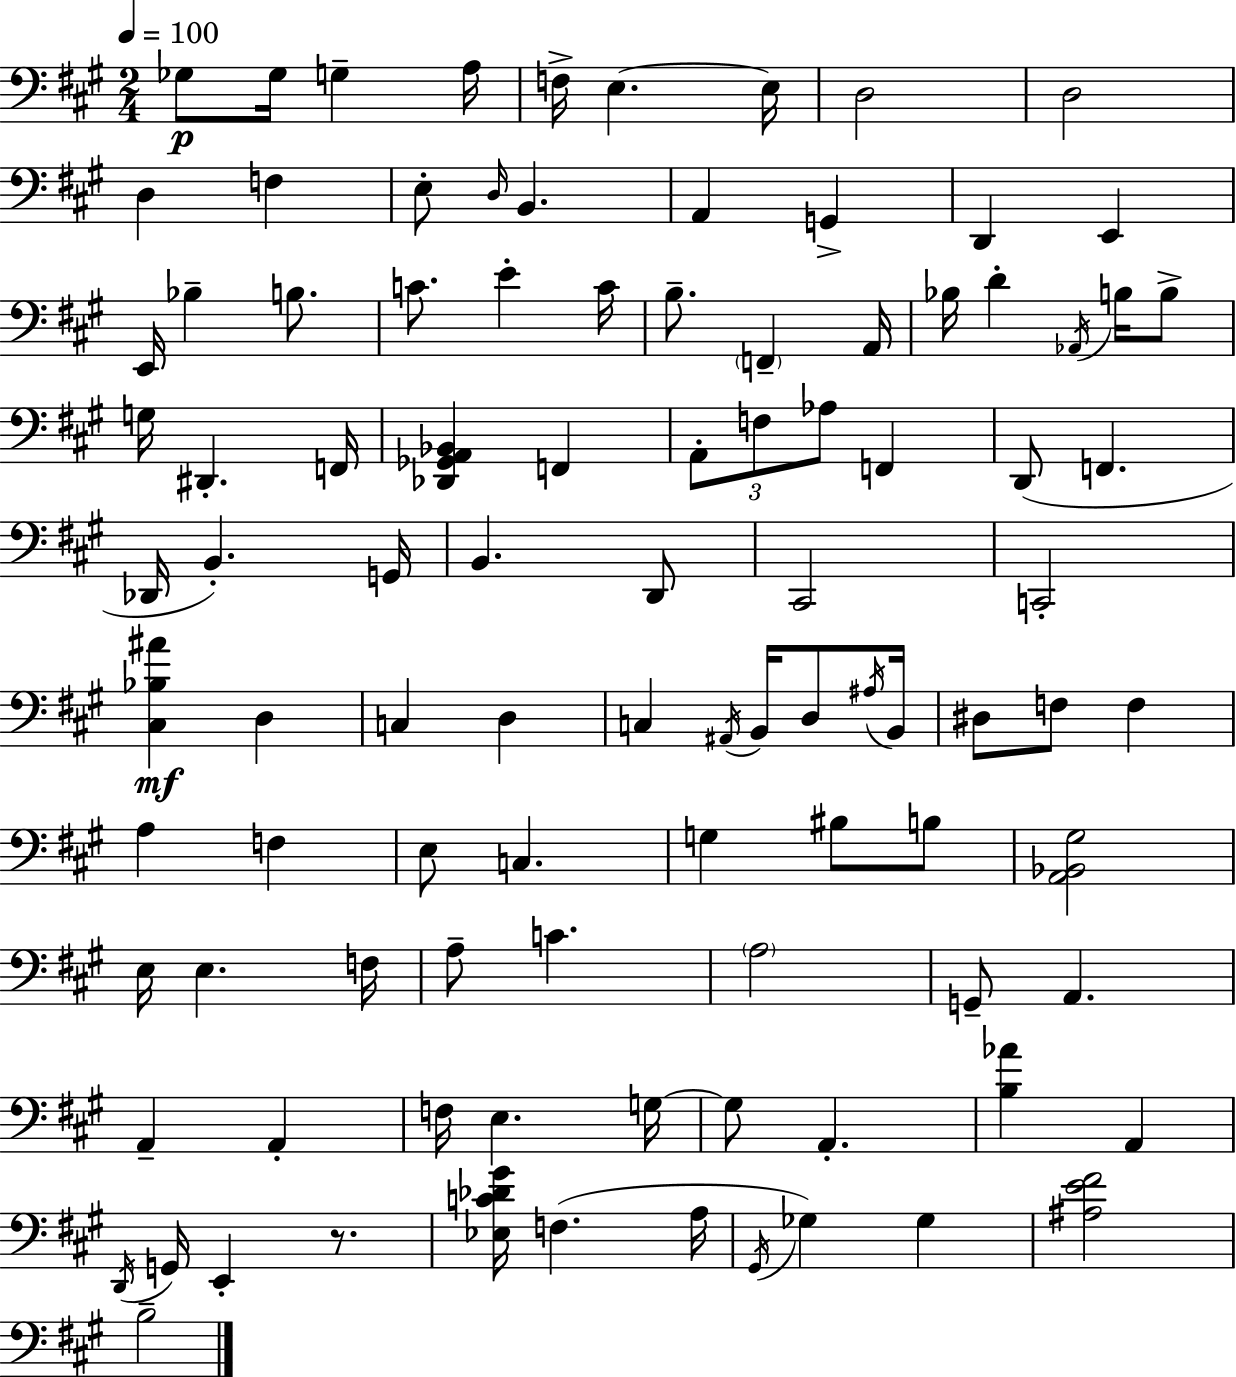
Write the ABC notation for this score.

X:1
T:
M:2/4
L:1/8
Q:1/4=100
K:A clef=bass
!p!_G, _G,/2 !tenuto!=G,2 A,/2 | !accent!=F,/2 E,3- E,/2 | D,4 | D,4 |
D,2 =F,2 | .E, {D,/2} B,,3 | A,,2 !accent!=G,,2 | D,,2 E,,2 |
E,,/2 !tenuto!_B,2 =B,3/2 | =C3/2 .E2 =C/2 | !tenuto!B,3/2 !tenuto!=F,,2 A,,/2 | _B,/2 .D2 {/_A,,/2} =B,/2 !accent!=B, |
=G,/2 .^D,,3 =F,,/2 | [_D,,_G,,A,,_B,,]2 =F,,2 | (3.A,, =F, _A, =F,,2 | (D,, =F,,3 |
_D,,/2 .B,,3) =G,,/2 | B,,3 D,, | C,,4 | .=C,,4 |
!mf![C,_B,^A]2 D,2 | =C,2 D,2 | =C,2 {/^A,,/2} B,,/2 D, {/^A,/2} B,,/2 | ^D, =F, =F,2 |
A,2 =F,2 | E, =C,3 | =G,2 ^B, =B, | [A,,_B,,G,]4 |
E,/2 E,3 =F,/2 | !tenuto!A, =C3 | A,4 | !tenuto!=G,, A,,3 |
!tenuto!A,,2 .A,,2 | =F,/2 E,3 =G,/2- | =G, .A,,3 | [B,_A]2 =A,,2 |
{/D,,/2} =G,,/2 .E,,2 z3/2 | [_E,=C_DG]/2 (=F,3 A,/2 | {/G,,/2} _G,2) _G,2 | [^A,EF]4 |
!tenuto!B,4 |]